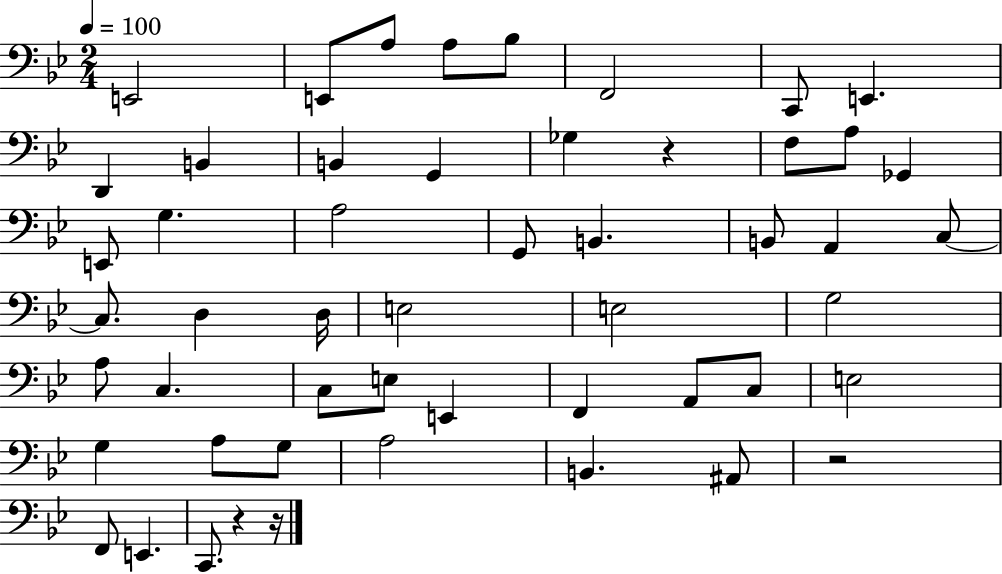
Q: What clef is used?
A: bass